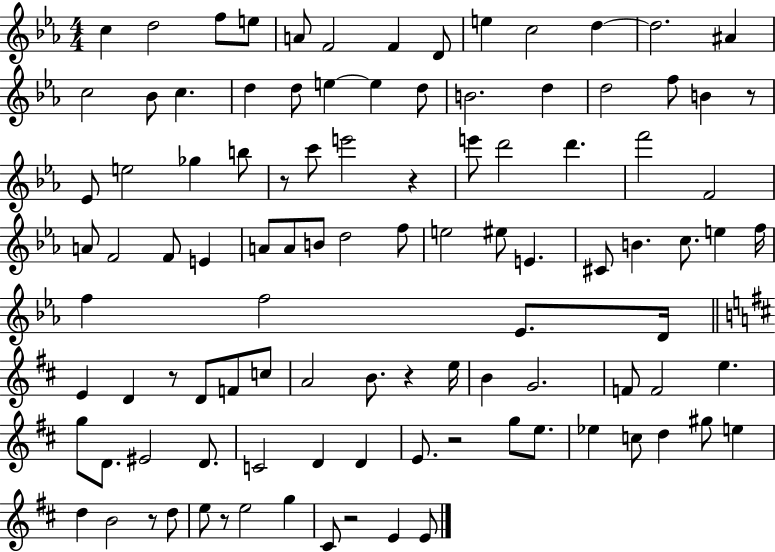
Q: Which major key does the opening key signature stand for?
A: Eb major